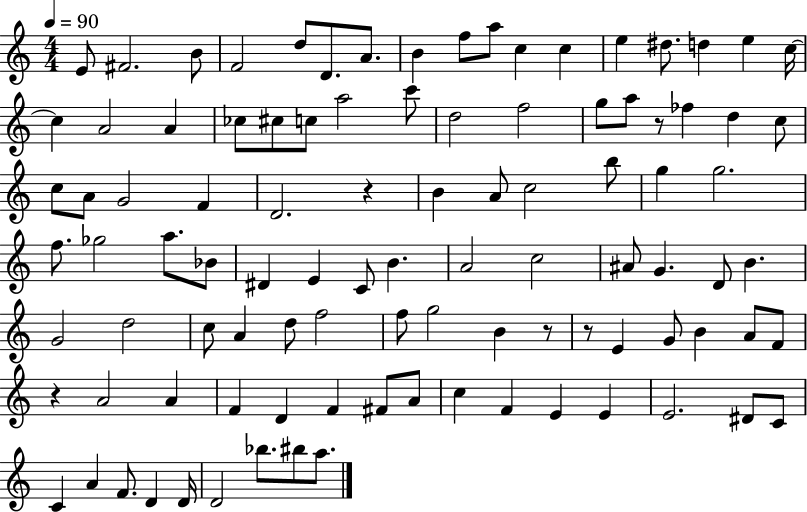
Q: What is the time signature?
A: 4/4